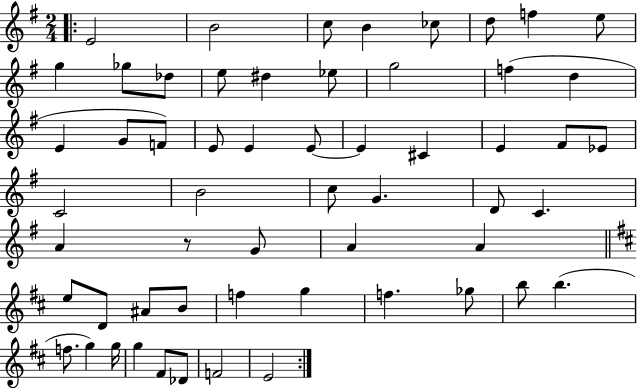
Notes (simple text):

E4/h B4/h C5/e B4/q Cb5/e D5/e F5/q E5/e G5/q Gb5/e Db5/e E5/e D#5/q Eb5/e G5/h F5/q D5/q E4/q G4/e F4/e E4/e E4/q E4/e E4/q C#4/q E4/q F#4/e Eb4/e C4/h B4/h C5/e G4/q. D4/e C4/q. A4/q R/e G4/e A4/q A4/q E5/e D4/e A#4/e B4/e F5/q G5/q F5/q. Gb5/e B5/e B5/q. F5/e. G5/q G5/s G5/q F#4/e Db4/e F4/h E4/h